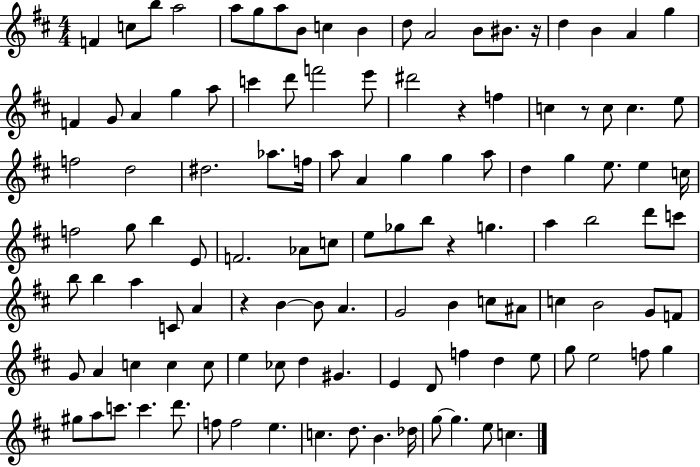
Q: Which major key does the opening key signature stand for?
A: D major